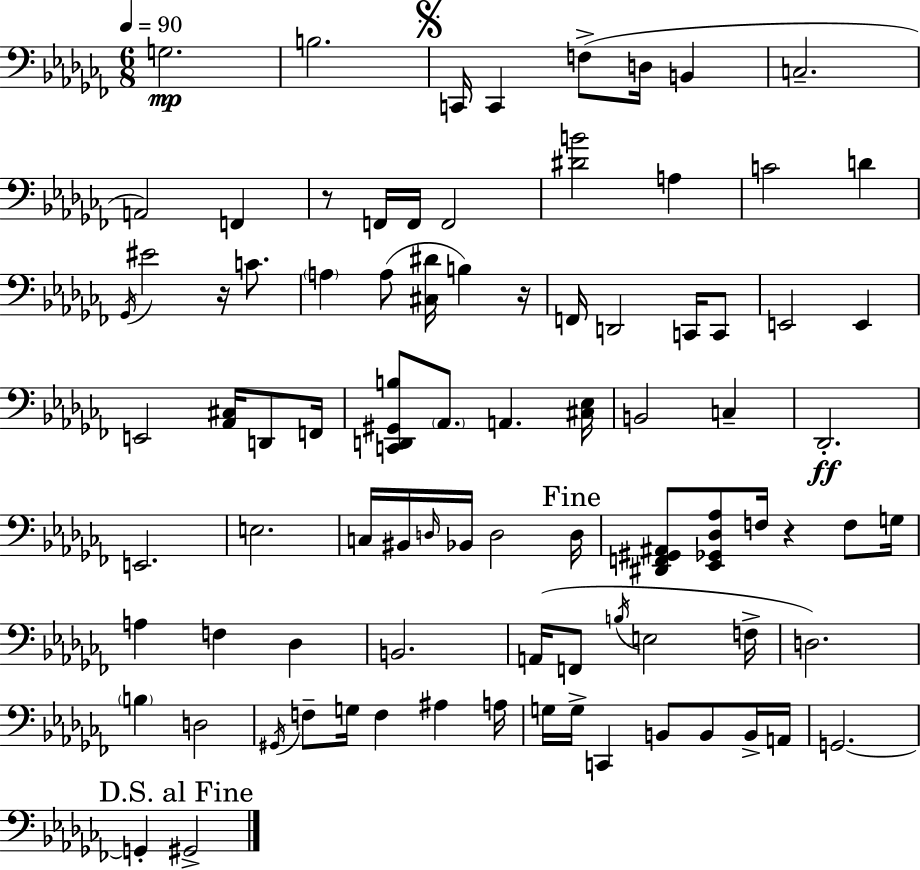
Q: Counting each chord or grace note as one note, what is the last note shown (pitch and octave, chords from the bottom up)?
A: G#2